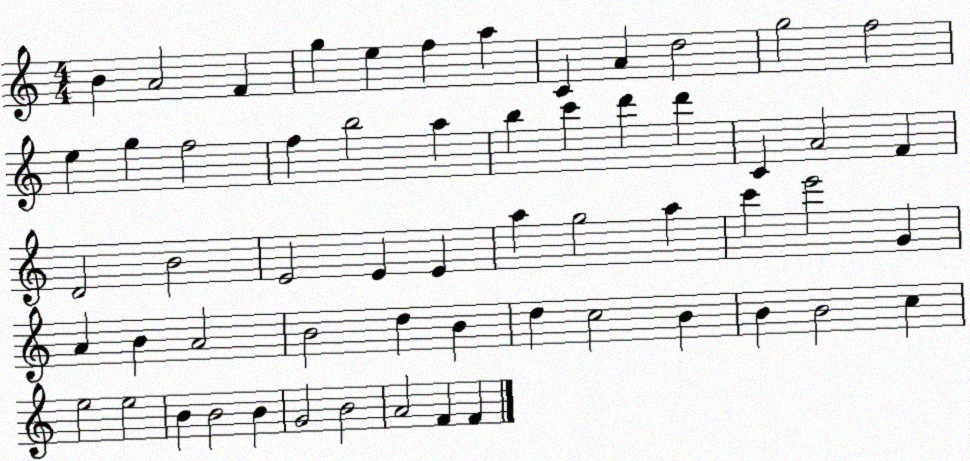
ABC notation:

X:1
T:
M:4/4
L:1/8
K:C
B2 A4 F2 | g2 e2 f2 a2 | C2 A2 d4 | g4 f4 |
e2 g2 f4 | f2 b4 a2 | b2 c'2 d'2 d'2 | C2 A4 F2 |
D4 B4 | E4 E2 E2 | a2 g4 a2 | c'2 e'4 G2 |
A2 B2 A4 | B4 d2 B2 | d2 c4 B2 | B2 B4 c2 |
e4 e4 | B2 B4 B2 | G4 B4 | A4 F2 F2 |]